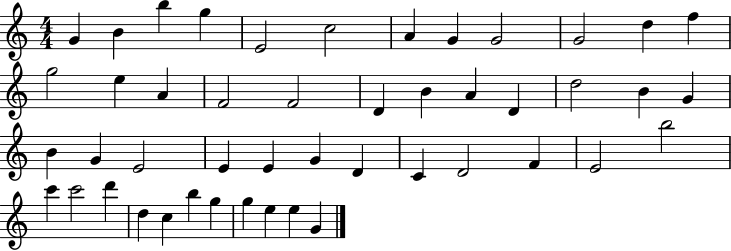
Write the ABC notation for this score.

X:1
T:
M:4/4
L:1/8
K:C
G2 B2 b2 g2 | E4 c4 | A2 G2 G4 | G4 d2 f2 |
g4 e2 A2 | F4 F4 | D2 B2 A2 D2 | d4 B2 G2 |
B2 G2 E4 | E2 E2 G2 D2 | C2 D4 F2 | E4 b4 |
c'2 c'4 d'2 | d2 c2 b2 g2 | g2 e2 e2 G2 |]